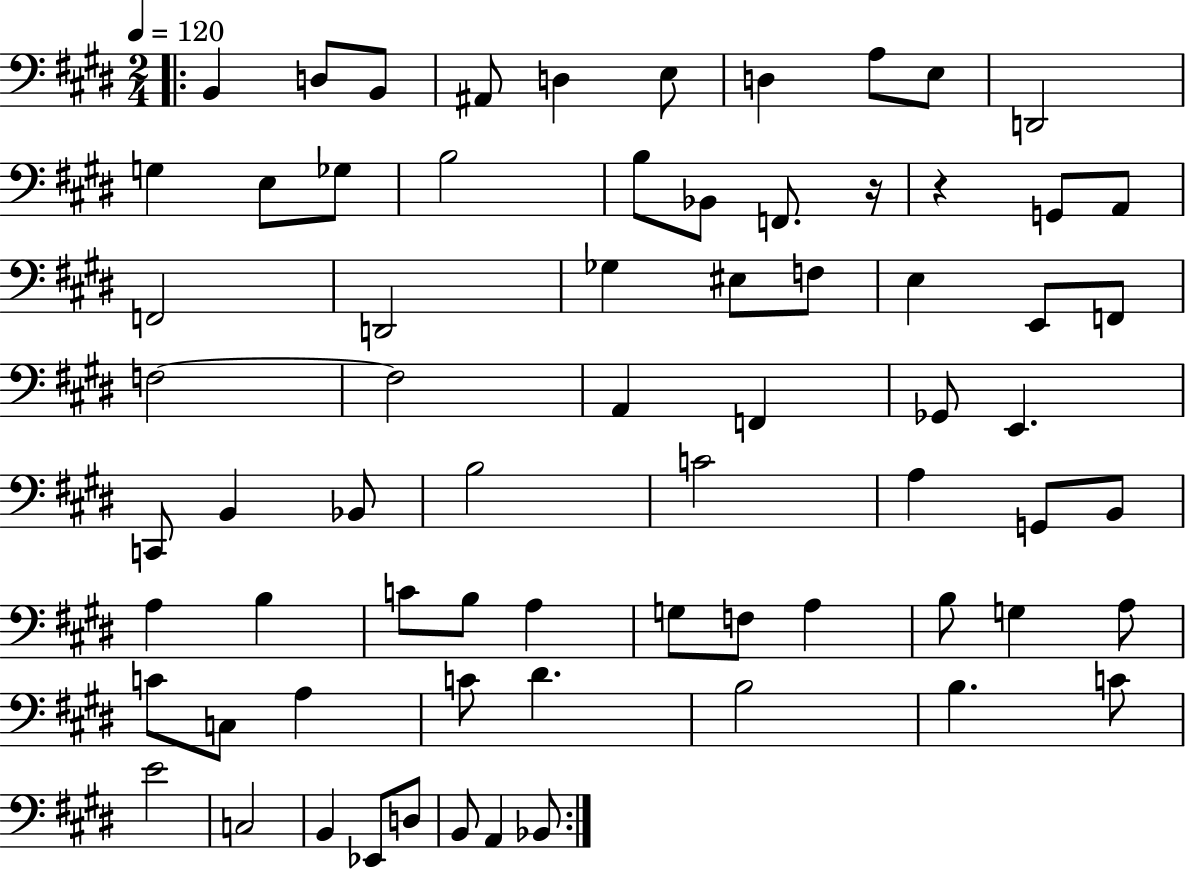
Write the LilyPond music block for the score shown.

{
  \clef bass
  \numericTimeSignature
  \time 2/4
  \key e \major
  \tempo 4 = 120
  \repeat volta 2 { \bar ".|:" b,4 d8 b,8 | ais,8 d4 e8 | d4 a8 e8 | d,2 | \break g4 e8 ges8 | b2 | b8 bes,8 f,8. r16 | r4 g,8 a,8 | \break f,2 | d,2 | ges4 eis8 f8 | e4 e,8 f,8 | \break f2~ | f2 | a,4 f,4 | ges,8 e,4. | \break c,8 b,4 bes,8 | b2 | c'2 | a4 g,8 b,8 | \break a4 b4 | c'8 b8 a4 | g8 f8 a4 | b8 g4 a8 | \break c'8 c8 a4 | c'8 dis'4. | b2 | b4. c'8 | \break e'2 | c2 | b,4 ees,8 d8 | b,8 a,4 bes,8 | \break }
}